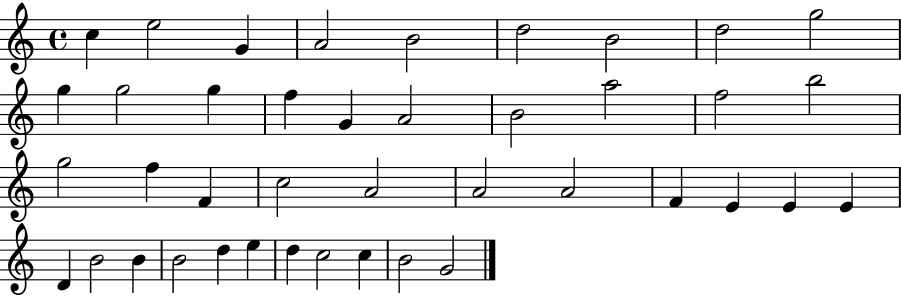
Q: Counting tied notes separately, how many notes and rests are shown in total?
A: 41